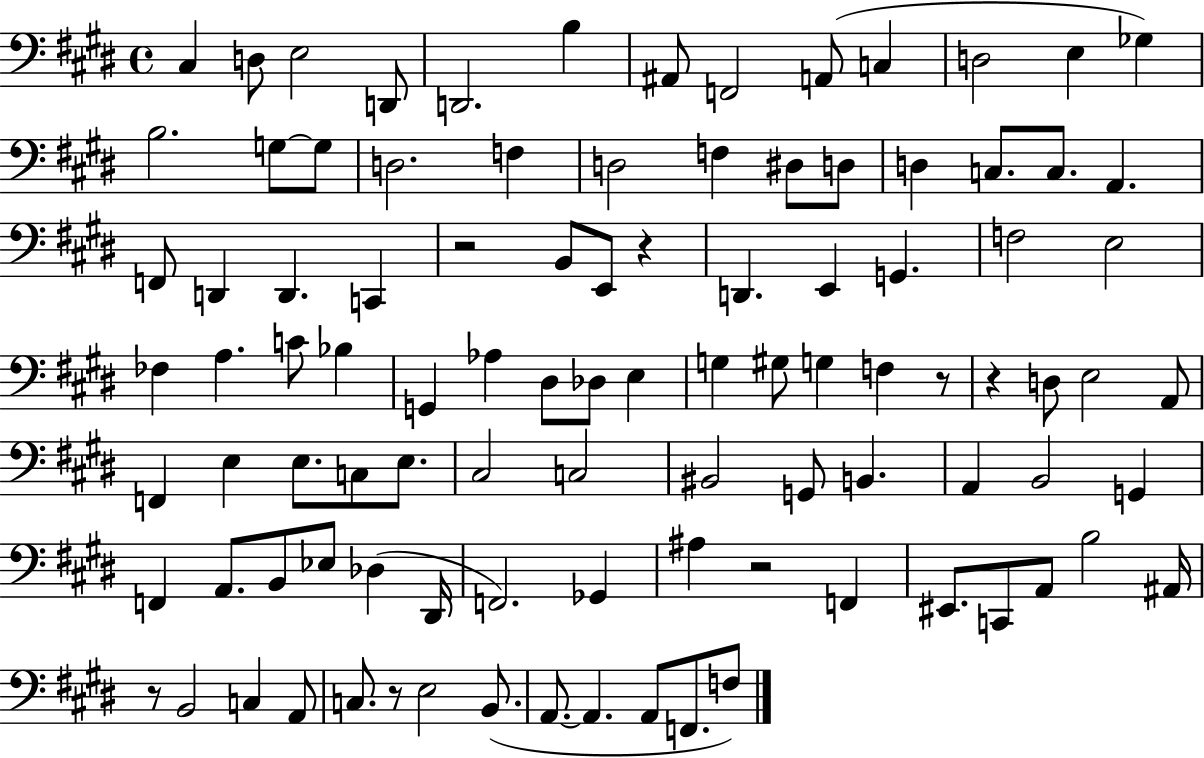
{
  \clef bass
  \time 4/4
  \defaultTimeSignature
  \key e \major
  cis4 d8 e2 d,8 | d,2. b4 | ais,8 f,2 a,8( c4 | d2 e4 ges4) | \break b2. g8~ g8 | d2. f4 | d2 f4 dis8 d8 | d4 c8. c8. a,4. | \break f,8 d,4 d,4. c,4 | r2 b,8 e,8 r4 | d,4. e,4 g,4. | f2 e2 | \break fes4 a4. c'8 bes4 | g,4 aes4 dis8 des8 e4 | g4 gis8 g4 f4 r8 | r4 d8 e2 a,8 | \break f,4 e4 e8. c8 e8. | cis2 c2 | bis,2 g,8 b,4. | a,4 b,2 g,4 | \break f,4 a,8. b,8 ees8 des4( dis,16 | f,2.) ges,4 | ais4 r2 f,4 | eis,8. c,8 a,8 b2 ais,16 | \break r8 b,2 c4 a,8 | c8. r8 e2 b,8.( | a,8.~ a,4. a,8 f,8. f8) | \bar "|."
}